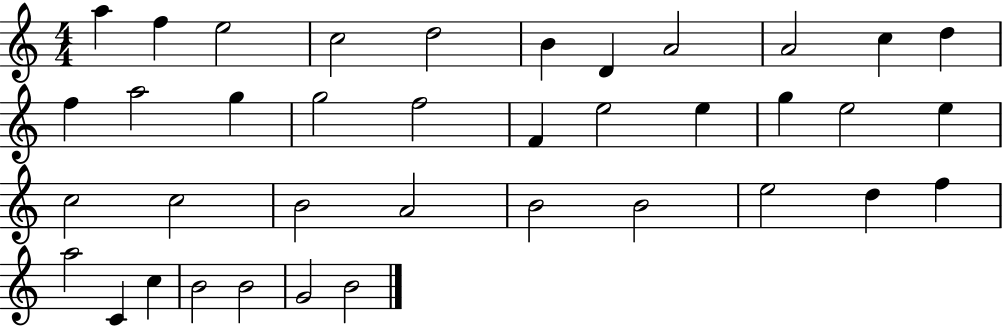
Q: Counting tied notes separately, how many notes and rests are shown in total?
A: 38